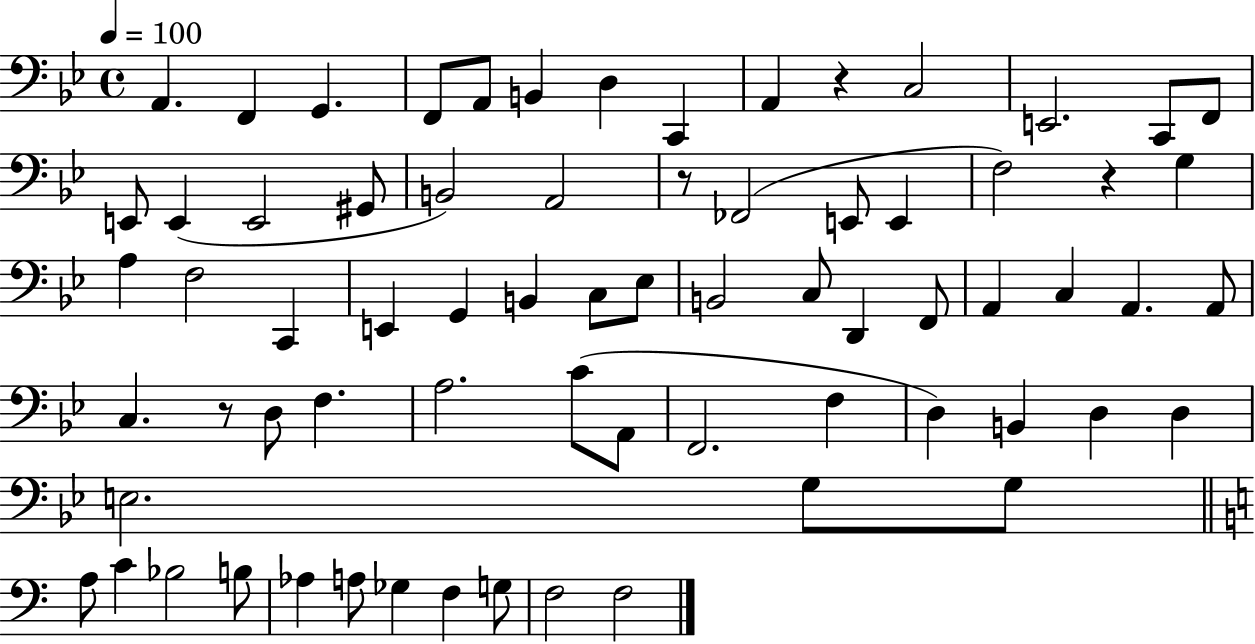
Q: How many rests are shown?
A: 4